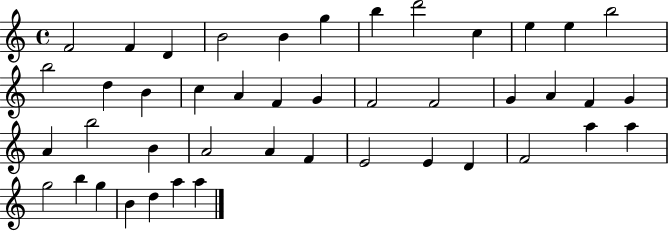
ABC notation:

X:1
T:
M:C
L:1/8
K:C
F4 F2 D2 | B4 B2 g2 | b2 d'4 c2 | e2 e2 b4 |
b4 d2 B2 | c2 A2 F2 G2 | F4 F4 | G2 A2 F2 G2 |
A2 b4 B2 | A4 A2 F2 | E4 E2 D2 | F4 a2 a2 |
g4 b2 g2 | B2 d2 a2 a2 |]